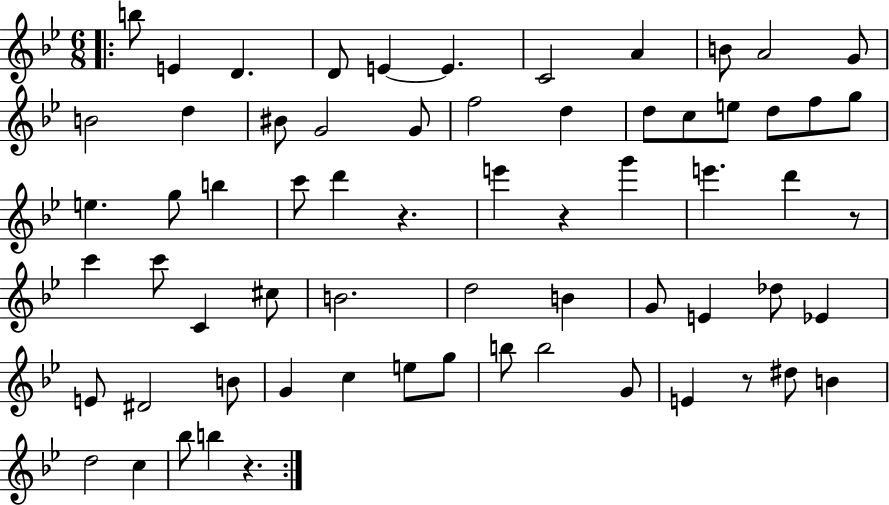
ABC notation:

X:1
T:
M:6/8
L:1/8
K:Bb
|: =b =E2 D3 | D =E2- =E3 | C4 A2 | =B A4 G |
=B4 d2 | ^B G4 G | f4 d2 | d c =e d f g |
=e3 g =b2 | c' d'2 z3 | =e'2 z2 g'2 | =e'3 d'2 z |
c'2 c' C2 ^c | =B6 | d4 =B2 | G =E2 _d _E2 |
=E ^D4 =B | G2 c2 =e g | =b =b4 G | =E2 z ^d =B2 |
d4 c2 | b =b2 z3 :|